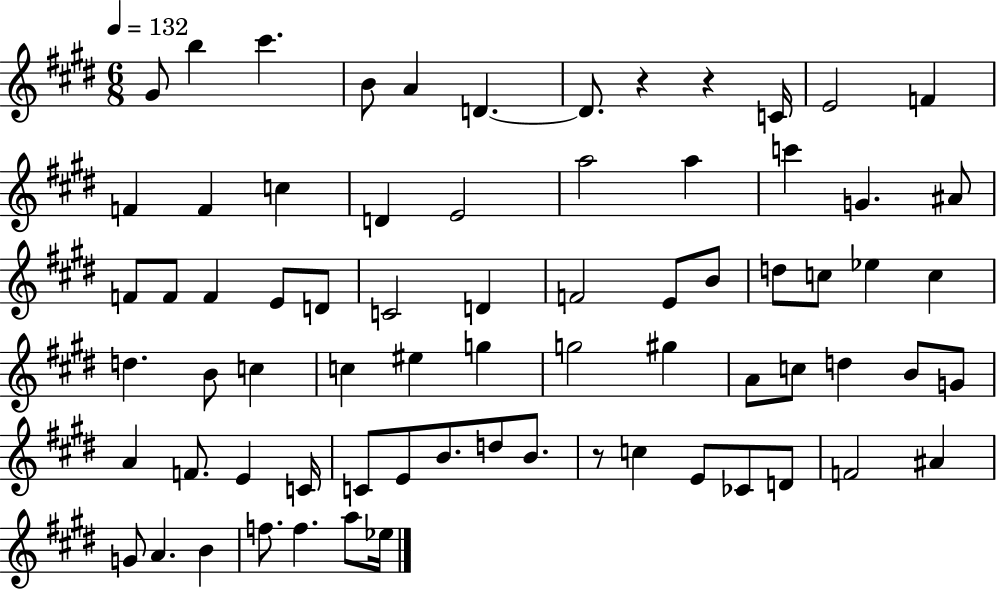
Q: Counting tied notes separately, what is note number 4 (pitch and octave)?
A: B4